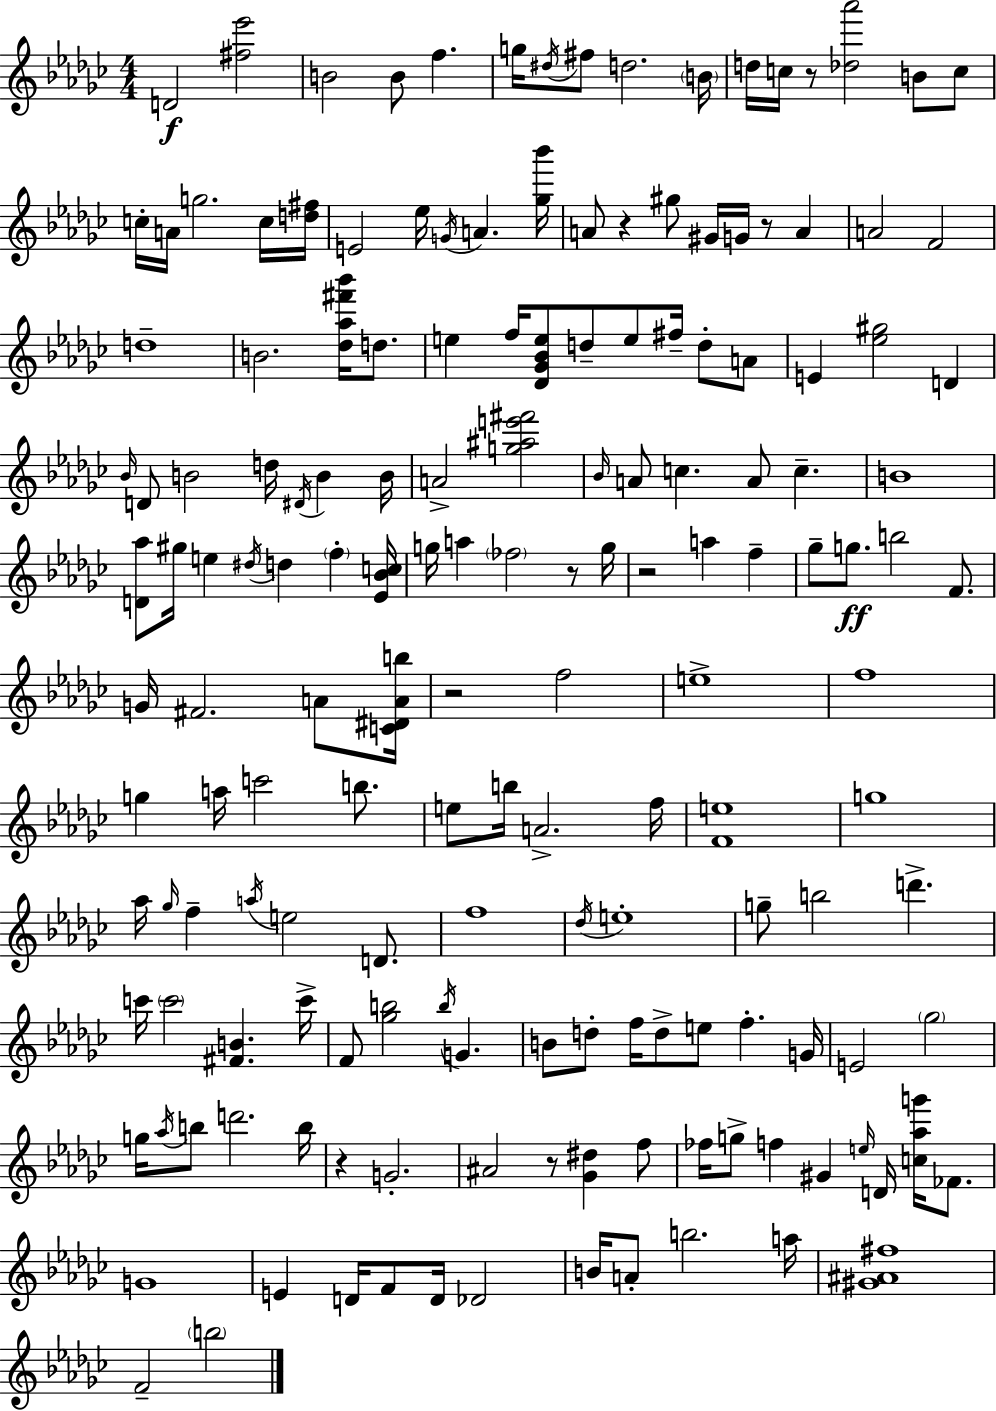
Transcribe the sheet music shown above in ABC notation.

X:1
T:
M:4/4
L:1/8
K:Ebm
!f!=D4 [^fe']4 | =B4 =B f3 | =g/2 {/^d/2} ^f =d6 =B/2 | =d/2 =c/2 z [_da']4 =B =c |
.=c/2 =A/2 =g6 =c/2 [=d^f]/2 | =E4 _e/2 {/=G/2} =A3 [_gb']/2 | =A z2 ^g ^G/2 =G/2 z =A2 | =A4 F4 |
!tenuto!=d8 | =B6 [da^f'_b']/2 =d3/2 | =e2 f/2 [DGB=e] !tenuto!=d =e !tenuto!^f/2 .=d =A | =E2 [_e^g]4 =D2 |
{B/2} =D =B4 =d/2 {/^D/2} =B2 =B/2 | !accent!=A4 [=g^a=e'^f']4 | {B/2} =A =c3 =A !tenuto!=c3 | =B8 |
[=Da] ^g/2 =e2 {/^d/2} =d2 .f2 [_EB=c]/2 | =g/2 =a2 _f4 z =g/2 | z4 =a2 !tenuto!f2 | !tenuto!g !ff!=g3/2 =b4 F3/2 |
=G/2 ^F6 =A [=C^D=A=b]/2 | z4 f4 | !accent!=e8 | f8 |
=g2 =a/2 =c'4 =b3/2 | =e =b/2 !accent!=A6 f/2 | [F=e]8 | =g8 |
a/2 {g/2} !tenuto!f2 {/=a/2} =e4 =D3/2 | f8 | {/d/2} .=e8 | !tenuto!=g =b4 !accent!=d'3 |
=c'/2 =c'4 [^F=B]3 !accent!=c'/2 | F [g=b]4 {/=b/2} =G3 | =B .=d f/2 !accent!=d =e .f3 =G/2 | =E4 g4 |
=g/2 {/a/2} =b =d'6 =b/2 | z2 .=G6 | ^A4 z [G^d]2 f | _f/2 !accent!=g =f2 ^G2 {=e/2} =D/2 [=ca=g']/2 _F3/2 |
=G8 | =E2 =D/2 F =D/2 _D4 | =B/2 .=A =b6 =a/2 | [^G^A^f]8 |
!tenuto!F4 =b4 |]